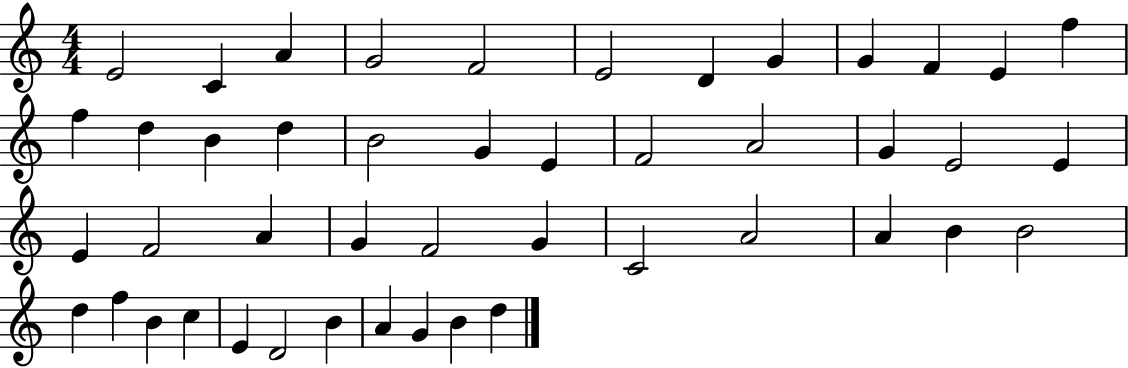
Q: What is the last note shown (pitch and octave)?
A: D5